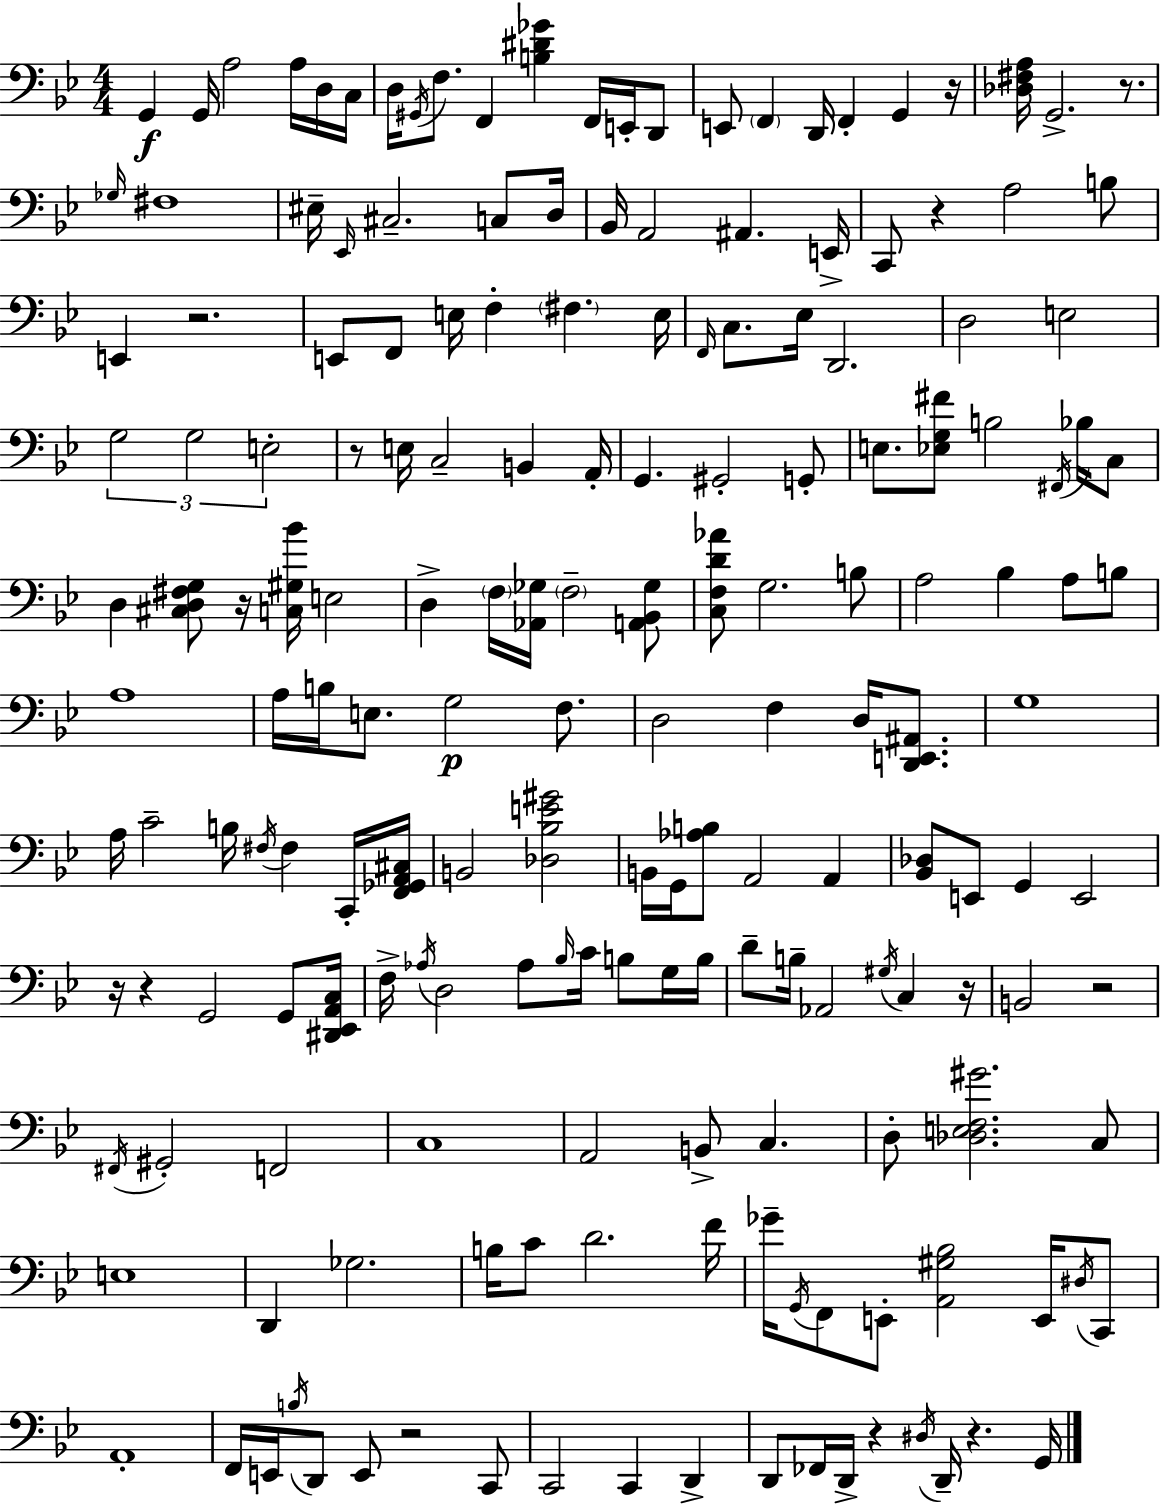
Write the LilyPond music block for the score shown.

{
  \clef bass
  \numericTimeSignature
  \time 4/4
  \key g \minor
  g,4\f g,16 a2 a16 d16 c16 | d16 \acciaccatura { gis,16 } f8. f,4 <b dis' ges'>4 f,16 e,16-. d,8 | e,8 \parenthesize f,4 d,16 f,4-. g,4 r16 | <des fis a>16 g,2.-> r8. | \break \grace { ges16 } fis1 | eis16-- \grace { ees,16 } cis2.-- c8 d16 | bes,16 a,2 ais,4. e,16-> | c,8 r4 a2 b8 | \break e,4 r2. | e,8 f,8 e16 f4-. \parenthesize fis4. e16 | \grace { f,16 } c8. ees16 d,2. | d2 e2 | \break \tuplet 3/2 { g2 g2 e2-. } | r8 e16 c2-- b,4 a,16-. | g,4. gis,2-. g,8-. | e8. <ees g fis'>8 b2 \acciaccatura { fis,16 } bes16 c8 | \break d4 <cis d fis g>8 r16 <c gis bes'>16 e2 | d4-> \parenthesize f16 <aes, ges>16 \parenthesize f2-- <a, bes, ges>8 | <c f d' aes'>8 g2. b8 | a2 bes4 a8 b8 | \break a1 | a16 b16 e8. g2\p f8. | d2 f4 d16 <d, e, ais,>8. | g1 | \break a16 c'2-- b16 \acciaccatura { fis16 } fis4 c,16-. <f, ges, a, cis>16 | b,2 <des bes e' gis'>2 | b,16 g,16 <aes b>8 a,2 a,4 | <bes, des>8 e,8 g,4 e,2 | \break r16 r4 g,2 g,8 <dis, ees, a, c>16 | f16-> \acciaccatura { aes16 } d2 aes8 \grace { bes16 } c'16 b8 g16 b16 | d'8-- b16-- aes,2 \acciaccatura { gis16 } c4 r16 | b,2 r2 | \break \acciaccatura { fis,16 } gis,2-. f,2 | c1 | a,2 b,8-> c4. | d8-. <des e f gis'>2. c8 | \break e1 | d,4 ges2. | b16 c'8 d'2. f'16 | ges'16-- \acciaccatura { g,16 } f,8 e,8-. <a, gis bes>2 e,16 \acciaccatura { dis16 } c,8 | \break a,1-. | f,16 e,16 \acciaccatura { b16 } d,8 e,8 r2 c,8 | c,2 c,4 d,4-> | d,8 fes,16 d,16-> r4 \acciaccatura { dis16 } d,16-- r4. g,16 | \break \bar "|."
}